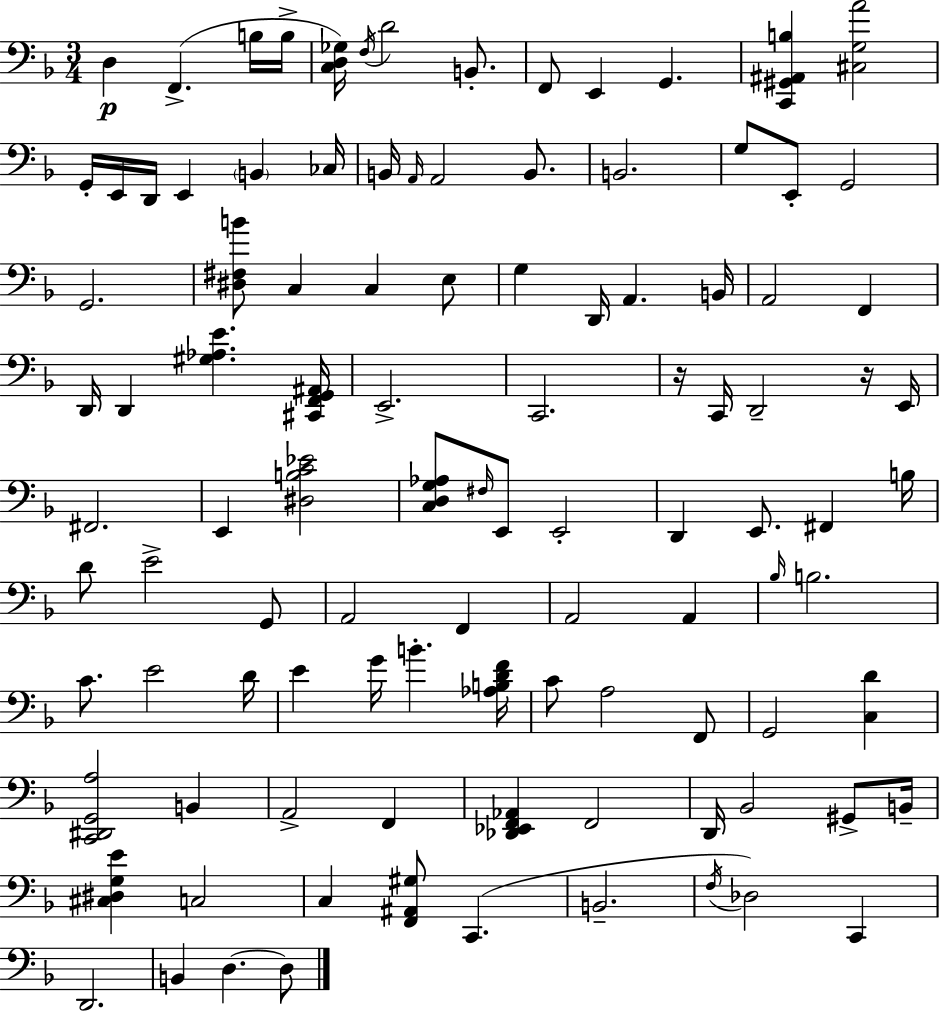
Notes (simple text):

D3/q F2/q. B3/s B3/s [C3,D3,Gb3]/s {F3/s} D4/h B2/e. F2/e E2/q G2/q. [C2,G#2,A#2,B3]/q [C#3,G3,A4]/h G2/s E2/s D2/s E2/q B2/q Cb3/s B2/s {A2/s} A2/h B2/e. B2/h. G3/e E2/e G2/h G2/h. [D#3,F#3,B4]/e C3/q C3/q E3/e G3/q D2/s A2/q. B2/s A2/h F2/q D2/s D2/q [G#3,Ab3,E4]/q. [C#2,F2,G2,A#2]/s E2/h. C2/h. R/s C2/s D2/h R/s E2/s F#2/h. E2/q [D#3,B3,C4,Eb4]/h [C3,D3,G3,Ab3]/e {F#3/s} E2/e E2/h D2/q E2/e. F#2/q B3/s D4/e E4/h G2/e A2/h F2/q A2/h A2/q {Bb3/s} B3/h. C4/e. E4/h D4/s E4/q G4/s B4/q. [Ab3,B3,D4,F4]/s C4/e A3/h F2/e G2/h [C3,D4]/q [C2,D#2,G2,A3]/h B2/q A2/h F2/q [Db2,Eb2,F2,Ab2]/q F2/h D2/s Bb2/h G#2/e B2/s [C#3,D#3,G3,E4]/q C3/h C3/q [F2,A#2,G#3]/e C2/q. B2/h. {F3/s} Db3/h C2/q D2/h. B2/q D3/q. D3/e